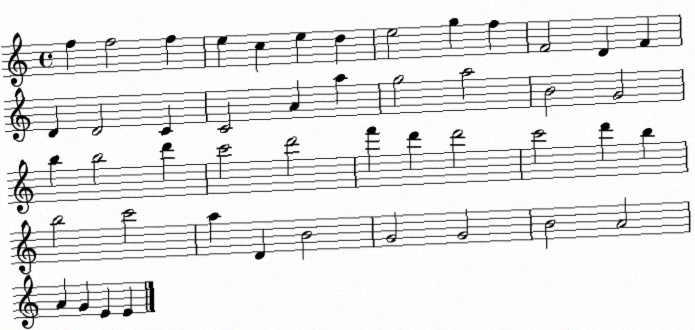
X:1
T:
M:C
L:1/8
K:C
f2 f4 f2 | e2 c2 e2 d2 | e4 g2 f2 | F4 D2 F2 |
D2 D4 C2 | C4 A2 a2 | g4 a4 | B4 G4 |
b2 b4 d'2 | c'4 d'4 | f'2 d'2 d'4 | c'4 d'2 b2 |
b4 c'4 | a2 D2 B4 | G4 G4 | B4 A4 |
A2 G2 E2 E2 |]